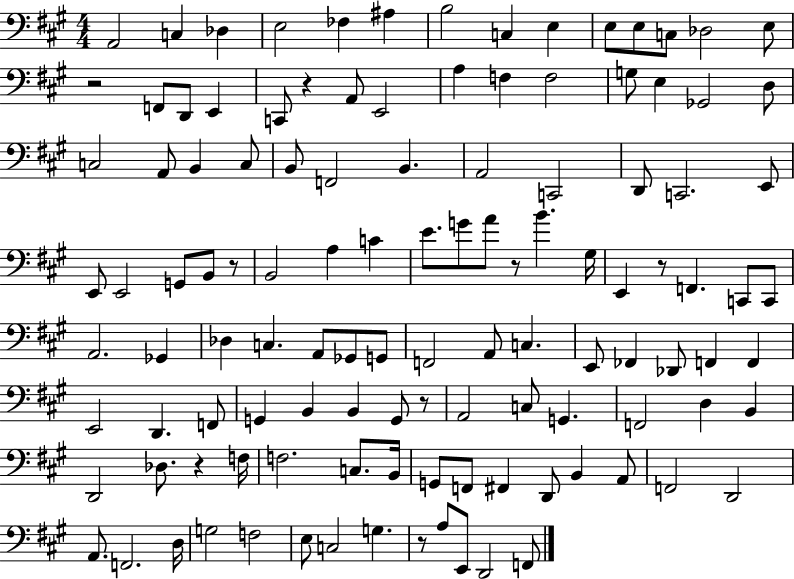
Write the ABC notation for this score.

X:1
T:
M:4/4
L:1/8
K:A clef=bass
A,,4 =C,2 _D,2 | E,4 _F,2 ^A,2 | B,4 =C,2 E,2 | E, E, =C, _D,4 E, |
z4 =F,, D,, E,,2 | =C,, z2 A,, E,,4 | A,2 =F,2 =F,4 | =G, E,2 _G,,4 D, |
=C,4 A,, B,,2 =C, | B,, =F,,4 B,,3 | A,,4 =C,,4 | D,, =C,,6 E,, |
E,, E,,4 =G,, B,, z | B,,4 A,2 =C2 | E3/2 =G A z B3 ^G,/2 | E,,2 z =F,,3 =C,, =C,, |
A,,6 _G,,2 | _D,2 =C,3 A,, _G,, =G,, | =F,,4 A,, =C,3 | E,, _F,,2 _D,, =F,,2 =F,,2 |
E,,4 D,,3 =F,, | =G,,2 B,,2 B,,2 =G,, z | A,,4 =C, =G,,3 | =F,,4 D,2 B,,2 |
D,,4 _D,3/2 z2 =F,/2 | =F,6 =C,3/2 B,,/2 | =G,, =F,, ^F,,2 D,, B,,2 A,, | =F,,4 D,,4 |
A,,3/2 =F,,6 D,/2 | =G,4 =F,4 | E, =C,4 =G,3 | z A, E,, D,,4 =F,, |]